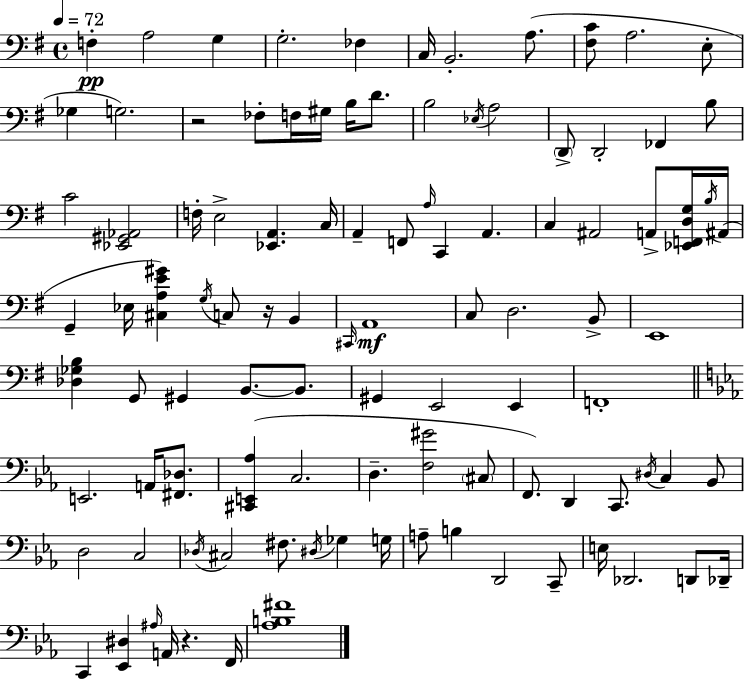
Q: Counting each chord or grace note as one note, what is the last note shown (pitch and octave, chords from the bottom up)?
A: [Ab3,B3,F#4]